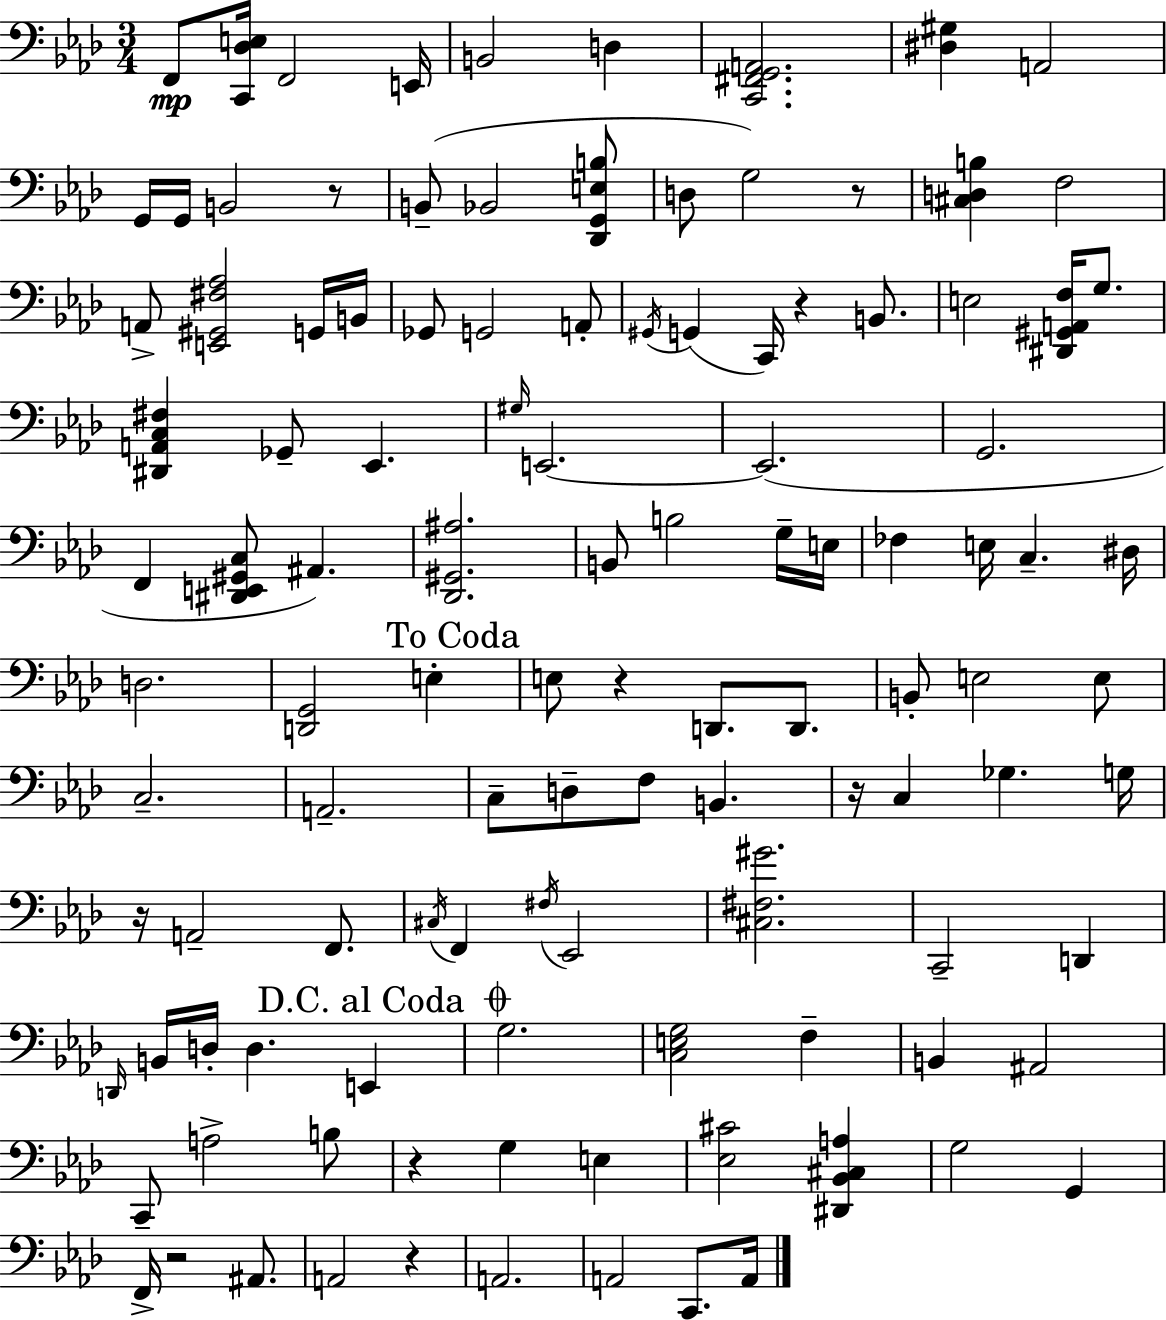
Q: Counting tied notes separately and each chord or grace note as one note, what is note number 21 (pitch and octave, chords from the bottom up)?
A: [E2,G#2,F#3,Ab3]